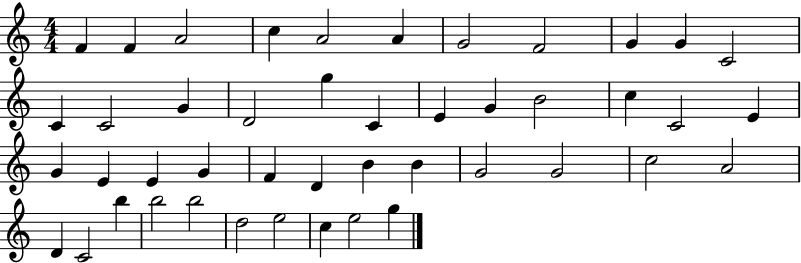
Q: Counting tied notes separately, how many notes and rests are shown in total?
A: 45